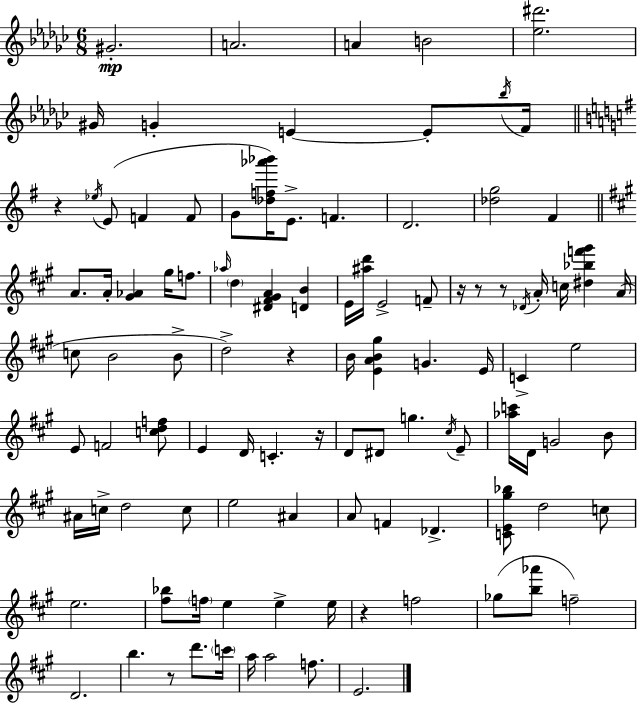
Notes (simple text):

G#4/h. A4/h. A4/q B4/h [Eb5,D#6]/h. G#4/s G4/q E4/q E4/e {Bb5/s} F4/s R/q {Eb5/s} E4/e F4/q F4/e G4/e [Db5,F5,Ab6,Bb6]/s E4/e. F4/q. D4/h. [Db5,G5]/h F#4/q A4/e. A4/s [G#4,Ab4]/q G#5/s F5/e. {Ab5/s} D5/q [D#4,F#4,G#4,A4]/q [D4,B4]/q E4/s [A#5,D6]/s E4/h F4/e R/s R/e R/e {Db4/s} A4/s C5/s [D#5,Bb5,F6,G#6]/q A4/s C5/e B4/h B4/e D5/h R/q B4/s [E4,A4,B4,G#5]/q G4/q. E4/s C4/q E5/h E4/e F4/h [C5,D5,F5]/e E4/q D4/s C4/q. R/s D4/e D#4/e G5/q. {C#5/s} E4/e [Ab5,C6]/s D4/s G4/h B4/e A#4/s C5/s D5/h C5/e E5/h A#4/q A4/e F4/q Db4/q. [C4,E4,G#5,Bb5]/e D5/h C5/e E5/h. [F#5,Bb5]/e F5/s E5/q E5/q E5/s R/q F5/h Gb5/e [B5,Ab6]/e F5/h D4/h. B5/q. R/e D6/e. C6/s A5/s A5/h F5/e. E4/h.